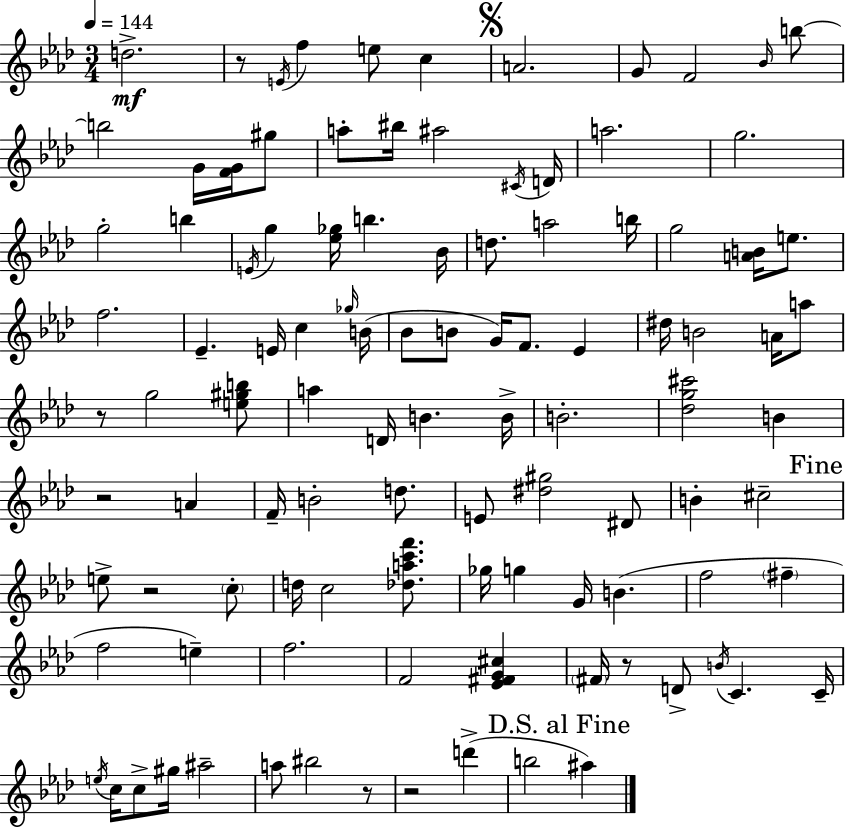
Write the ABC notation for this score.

X:1
T:
M:3/4
L:1/8
Q:1/4=144
K:Ab
!mf!!accent!=d6 | z {/=E/2} f2 =e c2 !segno!| =A6 | G F4 {B/2} =b- |
=b4 G/2 [FG]/2 ^g | .=a ^b/2 ^a4 {/^C/2} =D/2 | =a6 | g6 |
.g4 =b2 | {/=E/2} g2 [_e_g]/2 =b3 _B/2 | =d3/2 =a4 =b/2 | g4 [=A=B]/2 =e3/2 |
f6 | !tenuto!E3 =E/2 c2 {_g/2} (=B/2 | B =B G/2) F3/2 E2 | ^d/2 =B4 =A/2 =a |
z g4 [=e^g=b] | =a2 =D/2 =B3 !accent!=B/2 | .=B6 | [dg^c']4 =B2 |
z4 =A2 | !tenuto!F/2 .=B4 =d3/2 | =E [^d^g]4 ^D | .=B2 !tenuto!^c4 "^Fine"|
!accent!=e z4 .c | =d/2 c4 [_d=ac'f']3/2 | _g/2 =g2 =G/2 (=B3 | f4 !tenuto!^f2 |
f4 !tenuto!=e2) | f6 | F4 [E^FG^c]2 | ^F/2 z !accent!=D {/=B/2} C3 !tenuto!C/2 |
{/=e/2} c/2 !accent!c ^g/2 !tenuto!^a4 | =a ^b4 z | z4 (!accent!=d'2 | =b4 ^a2) "^D.S. al Fine"|]